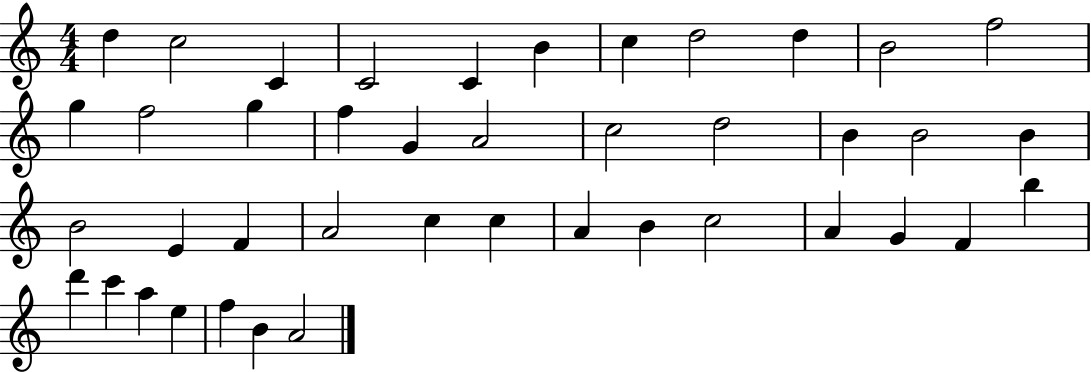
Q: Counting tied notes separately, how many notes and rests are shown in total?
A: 42